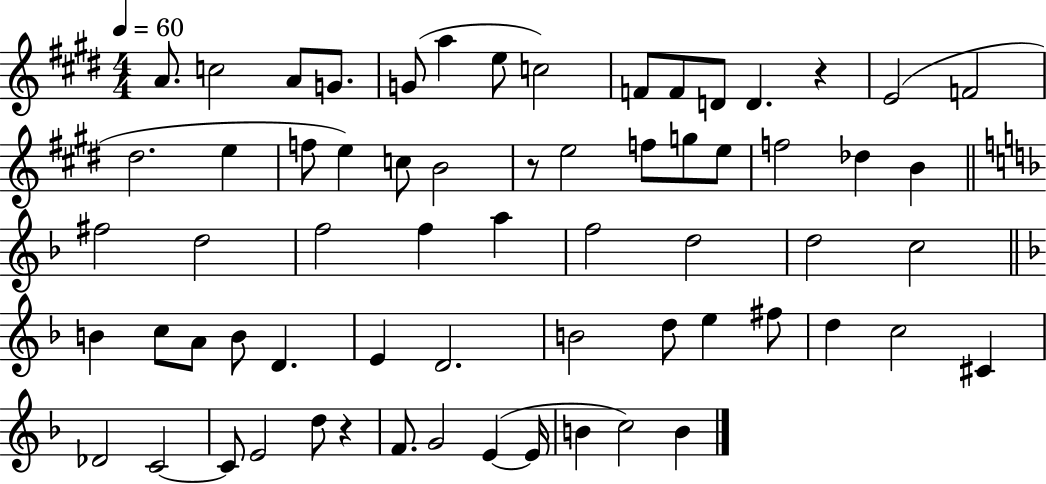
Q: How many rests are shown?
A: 3